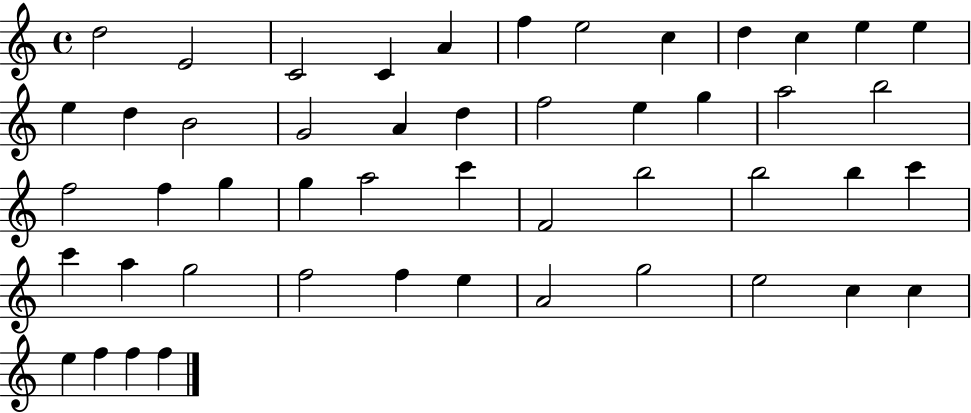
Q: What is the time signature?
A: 4/4